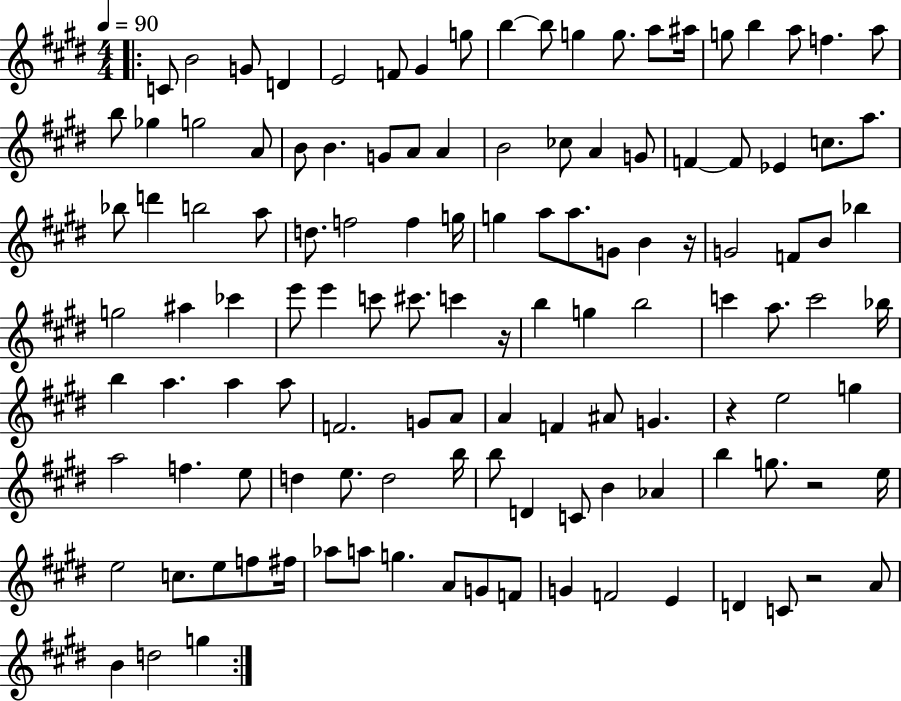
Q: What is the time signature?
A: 4/4